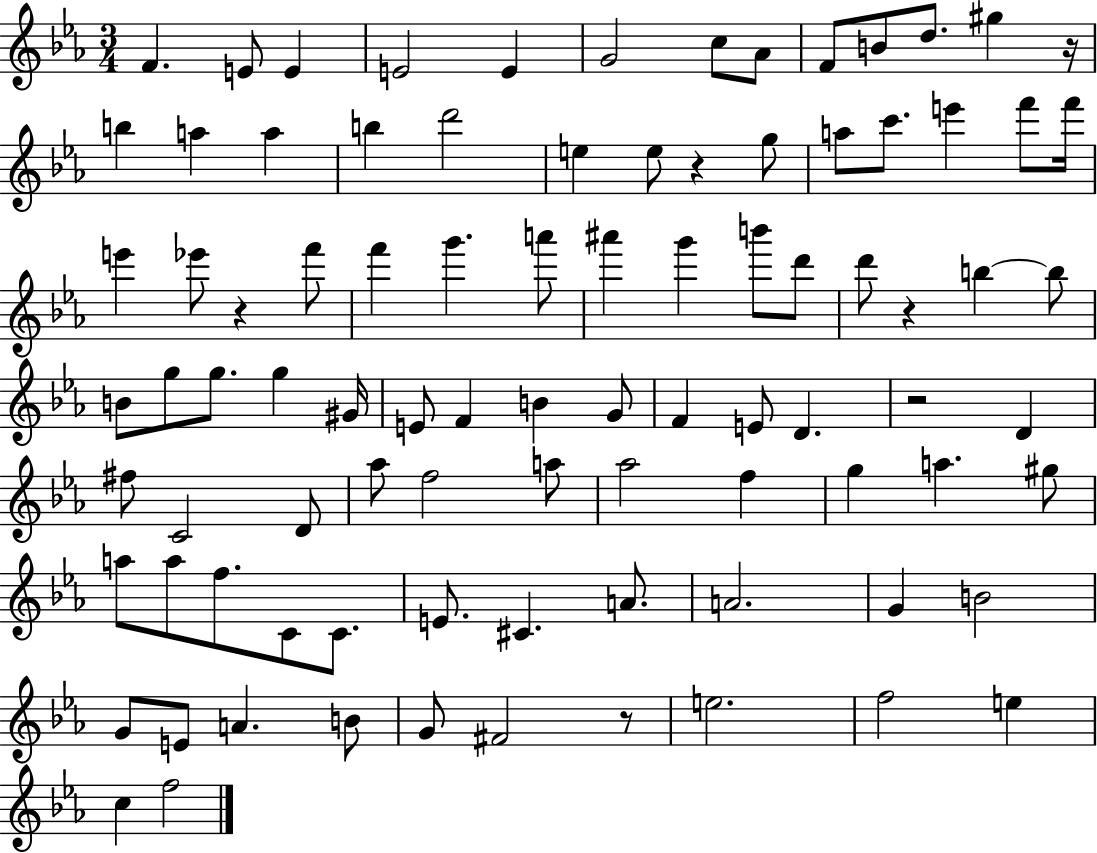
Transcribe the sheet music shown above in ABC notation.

X:1
T:
M:3/4
L:1/8
K:Eb
F3 =E =E2 | =E4 =E2 | G4 c A | F =B d3/2 ^g2 z/2 |
=b2 =a2 =a2 | =b2 d'4 | =e2 =e z2 g | =a c'3/2 =e'2 f' f'/2 |
=e'2 _e' z2 f' | f'2 g'3 =a' | ^a'2 g'2 =b' d' | d' z2 =b2- =b |
=B g g3/2 g2 ^G/2 | =E F2 =B2 G | F2 =E D3 | z4 D2 |
^f C4 D | a f4 =a | a4 f2 | g2 =a3 ^g |
=a =a f3/2 C C3/2 | =E3/2 ^C3 =A3/2 | =A6 | G2 =B4 |
G =E =A3 =B | G ^F4 z | =e6 | f4 =e2 |
c2 f4 |]